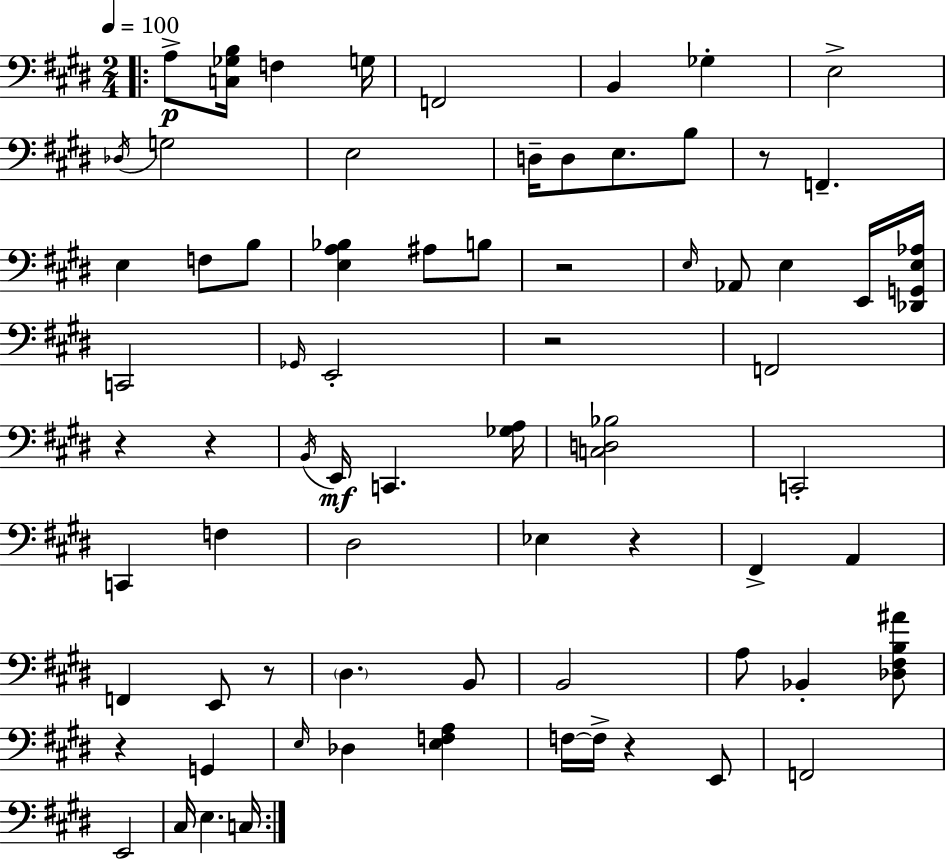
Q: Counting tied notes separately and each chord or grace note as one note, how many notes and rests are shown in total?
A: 72